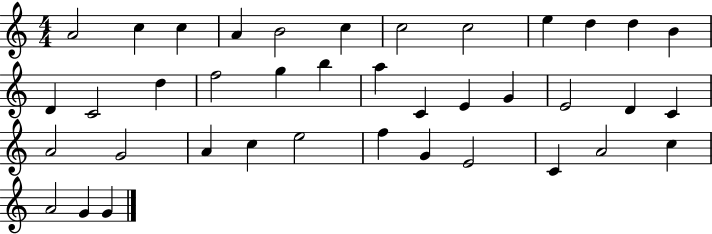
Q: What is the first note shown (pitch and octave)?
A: A4